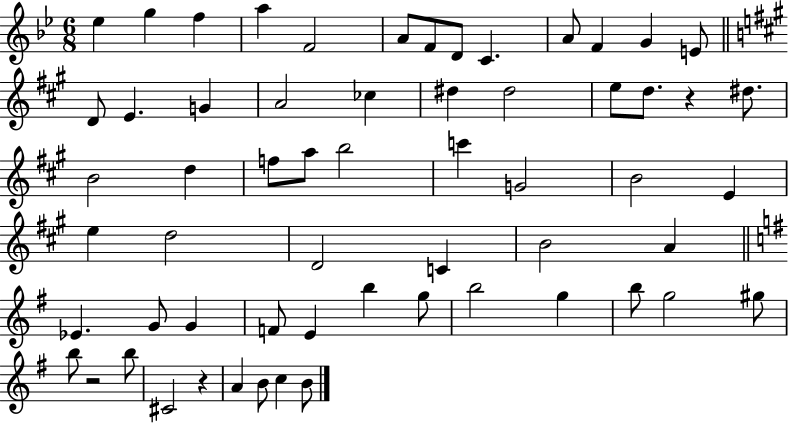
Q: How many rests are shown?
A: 3